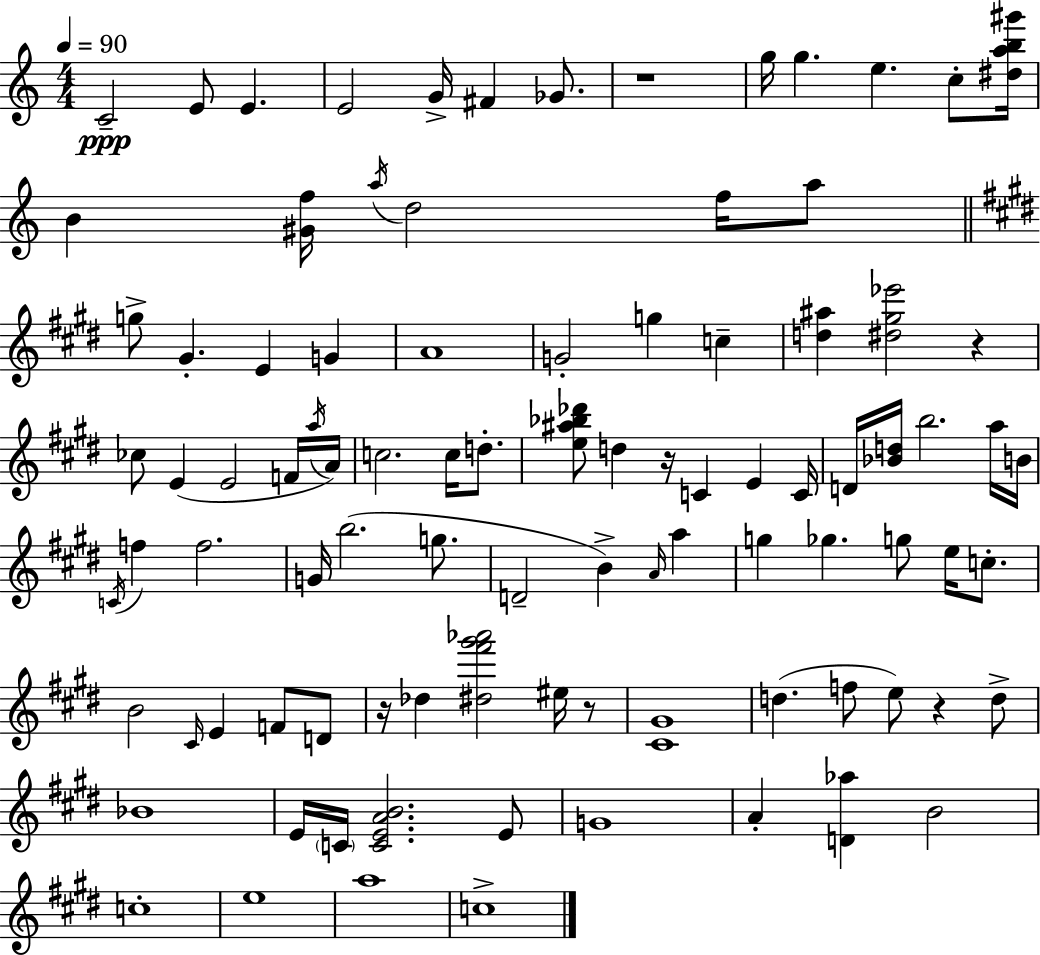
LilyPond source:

{
  \clef treble
  \numericTimeSignature
  \time 4/4
  \key a \minor
  \tempo 4 = 90
  c'2--\ppp e'8 e'4. | e'2 g'16-> fis'4 ges'8. | r1 | g''16 g''4. e''4. c''8-. <dis'' a'' b'' gis'''>16 | \break b'4 <gis' f''>16 \acciaccatura { a''16 } d''2 f''16 a''8 | \bar "||" \break \key e \major g''8-> gis'4.-. e'4 g'4 | a'1 | g'2-. g''4 c''4-- | <d'' ais''>4 <dis'' gis'' ees'''>2 r4 | \break ces''8 e'4( e'2 f'16 \acciaccatura { a''16 }) a'16 | c''2. c''16 d''8.-. | <e'' ais'' bes'' des'''>8 d''4 r16 c'4 e'4 c'16 | d'16 <bes' d''>16 b''2. a''16 b'16 | \break \acciaccatura { c'16 } f''4 f''2. | g'16 b''2.( g''8. | d'2-- b'4->) \grace { a'16 } a''4 | g''4 ges''4. g''8 e''16 c''8.-. | \break b'2 \grace { cis'16 } e'4 f'8 d'8 | r16 des''4 <dis'' fis''' gis''' aes'''>2 eis''16 r8 | <cis' gis'>1 | d''4.( f''8 e''8) r4 d''8-> | \break bes'1 | e'16 \parenthesize c'16 <c' e' a' b'>2. e'8 | g'1 | a'4-. <d' aes''>4 b'2 | \break c''1-. | e''1 | a''1 | c''1-> | \break \bar "|."
}